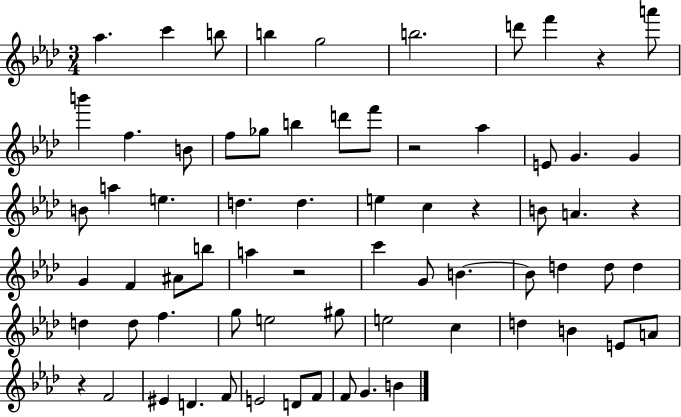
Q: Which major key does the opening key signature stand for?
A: Ab major